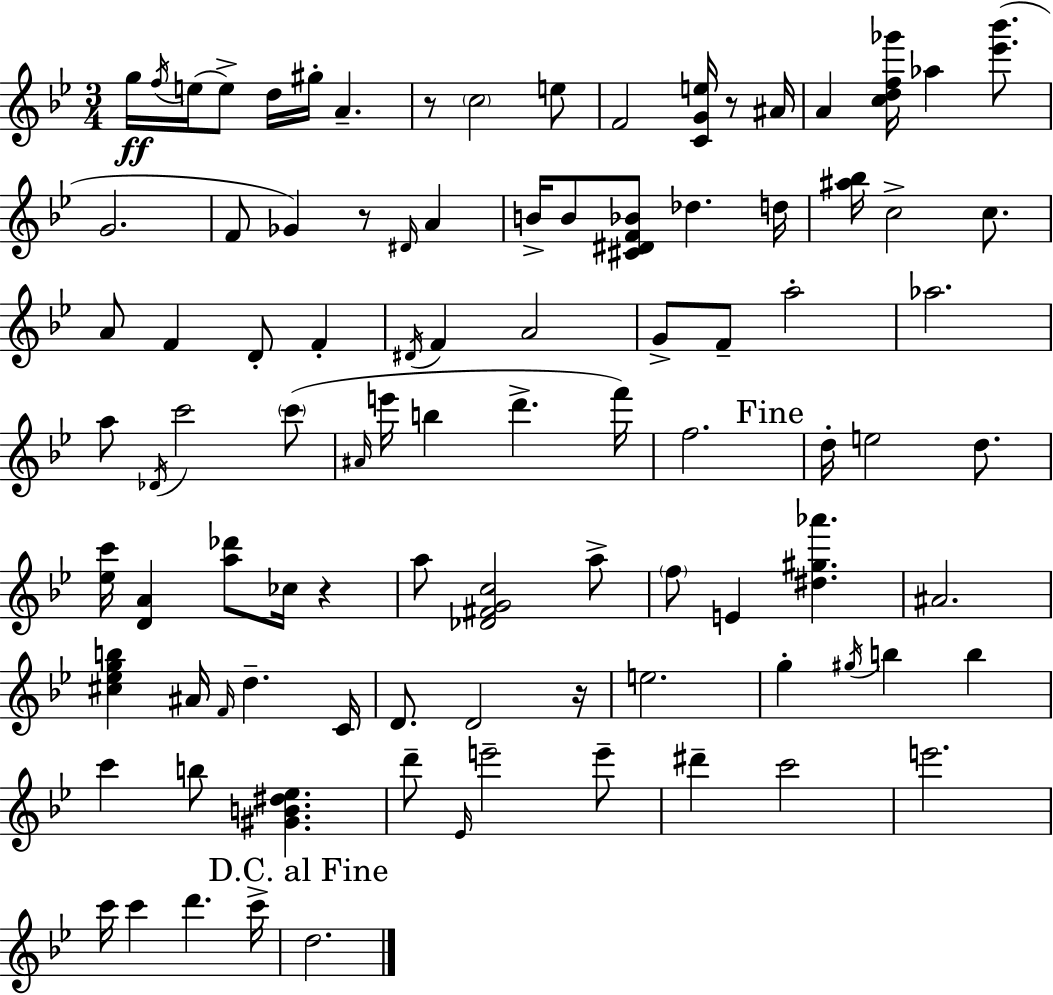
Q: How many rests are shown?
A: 5